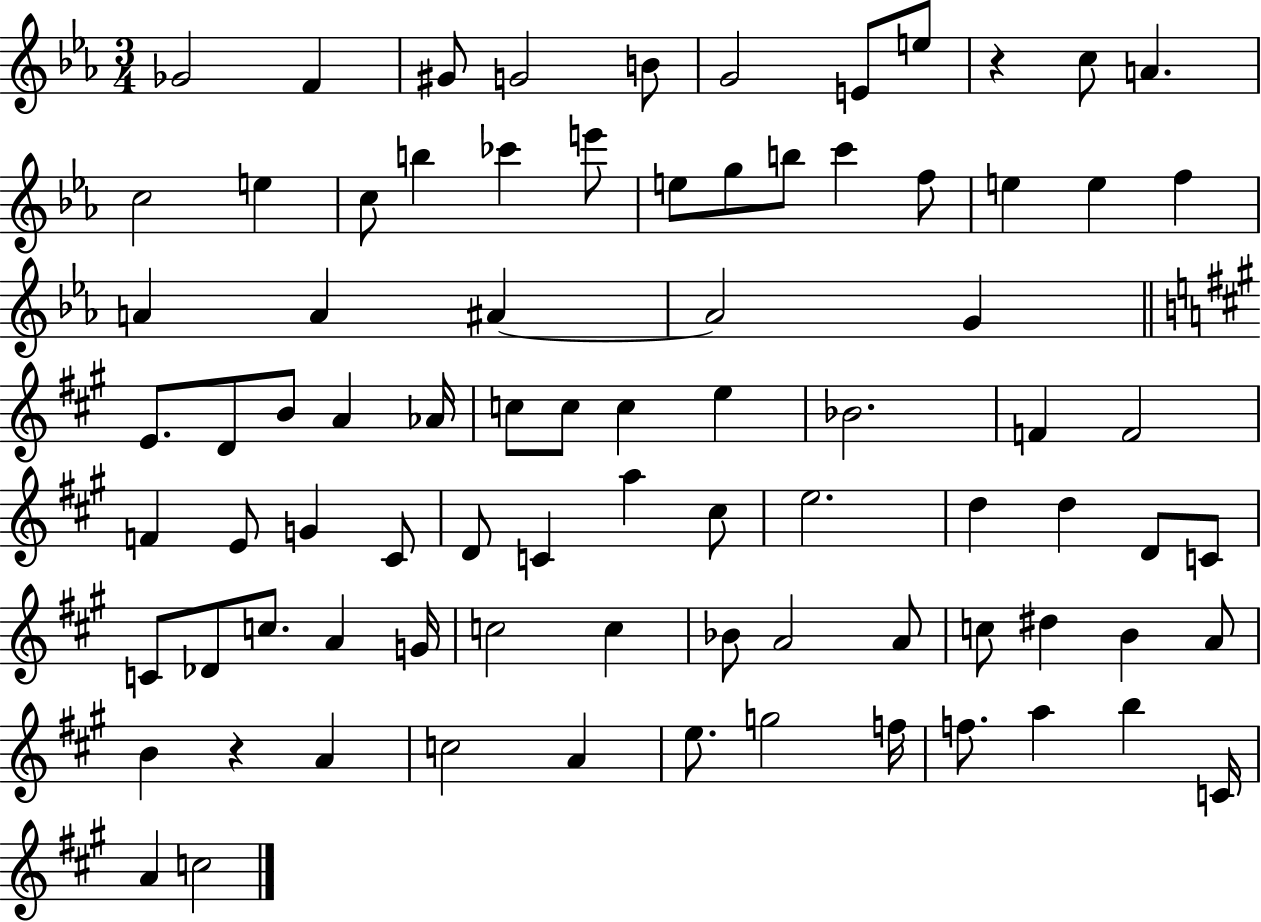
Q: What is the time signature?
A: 3/4